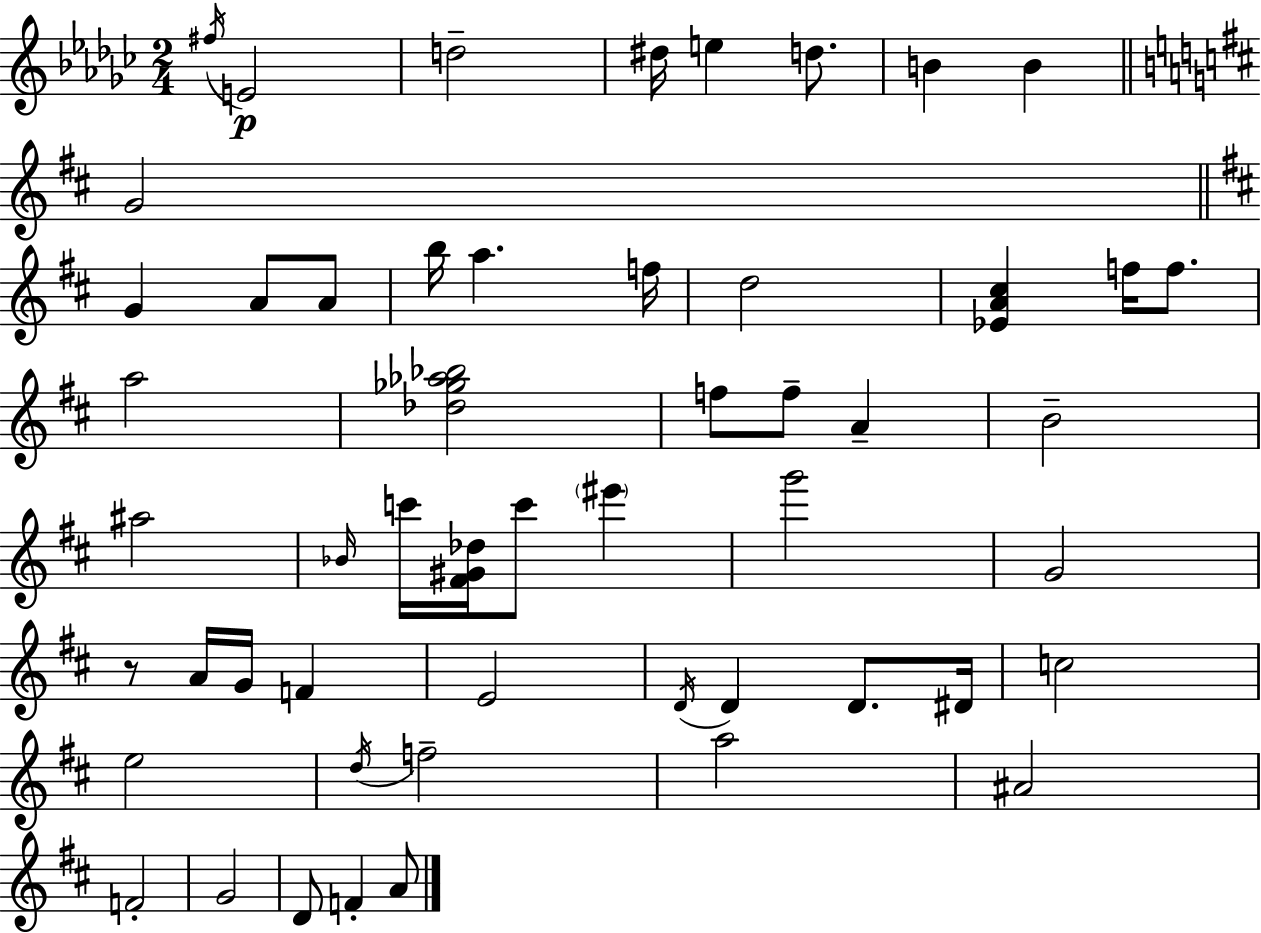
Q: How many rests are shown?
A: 1